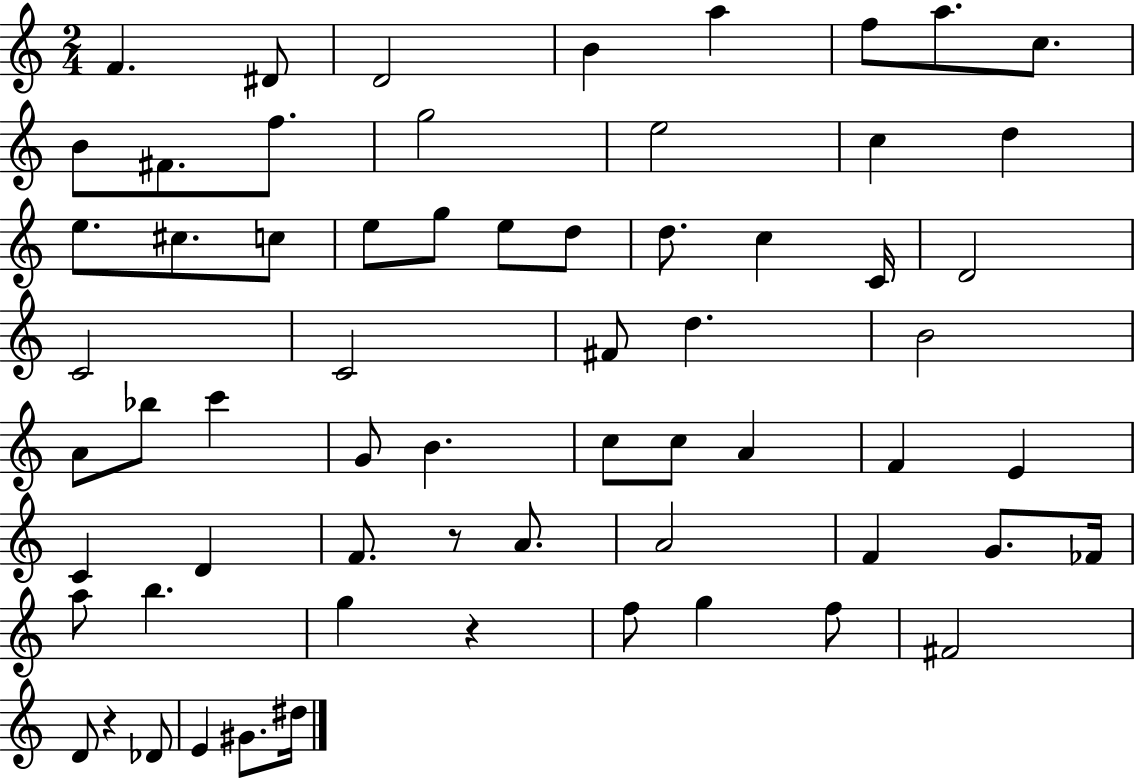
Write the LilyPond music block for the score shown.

{
  \clef treble
  \numericTimeSignature
  \time 2/4
  \key c \major
  f'4. dis'8 | d'2 | b'4 a''4 | f''8 a''8. c''8. | \break b'8 fis'8. f''8. | g''2 | e''2 | c''4 d''4 | \break e''8. cis''8. c''8 | e''8 g''8 e''8 d''8 | d''8. c''4 c'16 | d'2 | \break c'2 | c'2 | fis'8 d''4. | b'2 | \break a'8 bes''8 c'''4 | g'8 b'4. | c''8 c''8 a'4 | f'4 e'4 | \break c'4 d'4 | f'8. r8 a'8. | a'2 | f'4 g'8. fes'16 | \break a''8 b''4. | g''4 r4 | f''8 g''4 f''8 | fis'2 | \break d'8 r4 des'8 | e'4 gis'8. dis''16 | \bar "|."
}